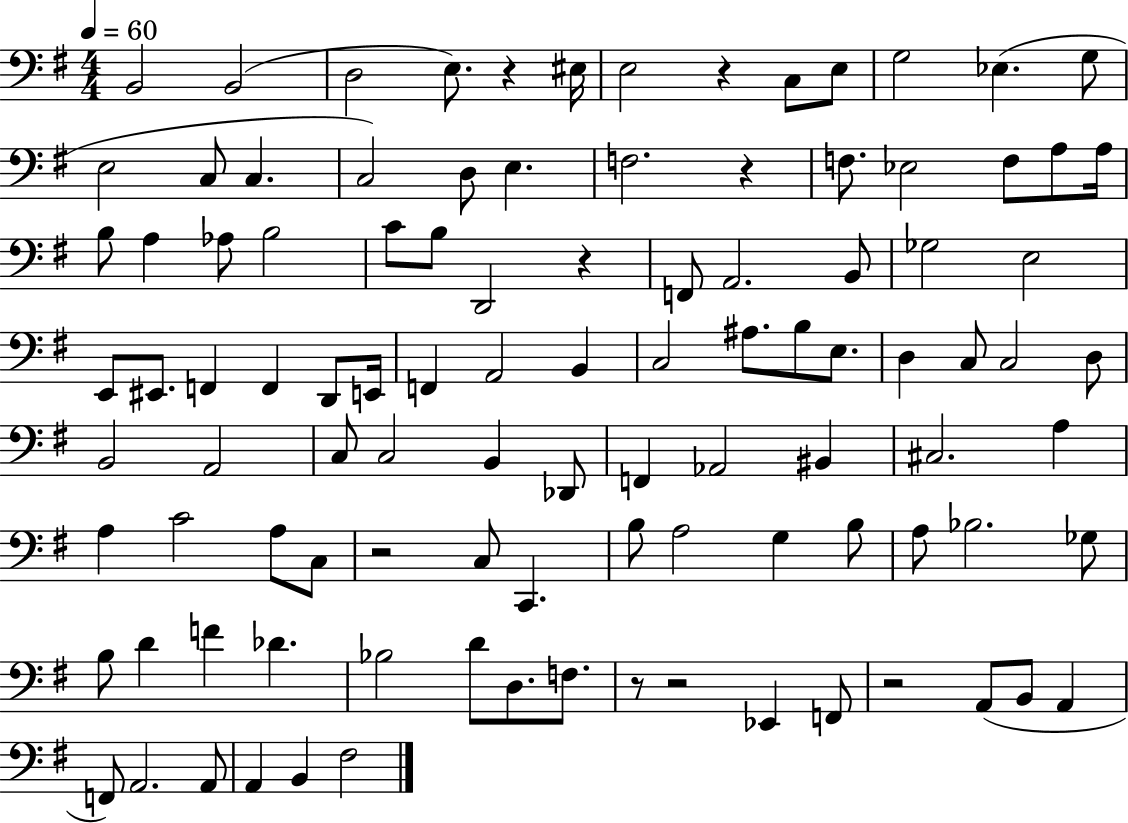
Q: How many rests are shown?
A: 8